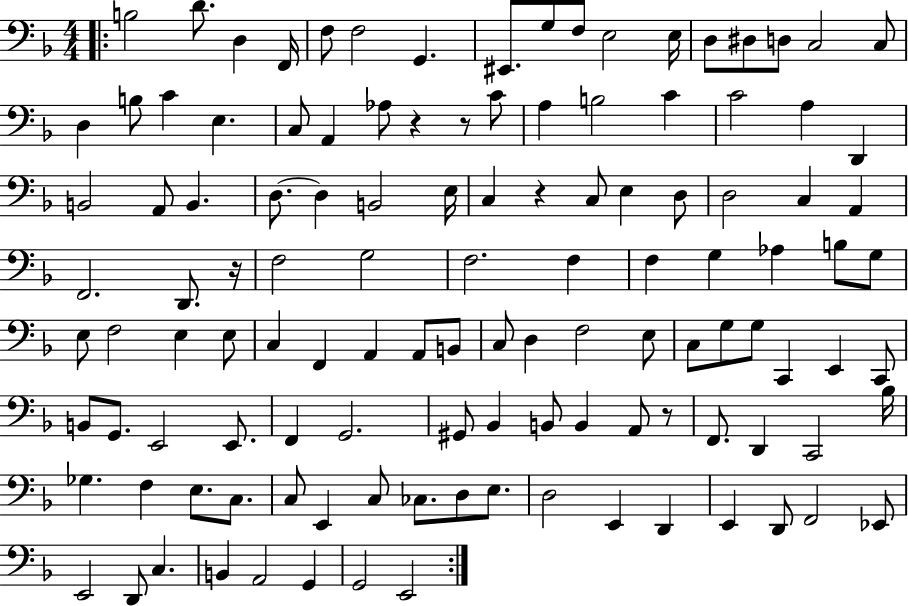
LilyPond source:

{
  \clef bass
  \numericTimeSignature
  \time 4/4
  \key f \major
  \repeat volta 2 { \bar ".|:" b2 d'8. d4 f,16 | f8 f2 g,4. | eis,8. g8 f8 e2 e16 | d8 dis8 d8 c2 c8 | \break d4 b8 c'4 e4. | c8 a,4 aes8 r4 r8 c'8 | a4 b2 c'4 | c'2 a4 d,4 | \break b,2 a,8 b,4. | d8.~ d4 b,2 e16 | c4 r4 c8 e4 d8 | d2 c4 a,4 | \break f,2. d,8. r16 | f2 g2 | f2. f4 | f4 g4 aes4 b8 g8 | \break e8 f2 e4 e8 | c4 f,4 a,4 a,8 b,8 | c8 d4 f2 e8 | c8 g8 g8 c,4 e,4 c,8 | \break b,8 g,8. e,2 e,8. | f,4 g,2. | gis,8 bes,4 b,8 b,4 a,8 r8 | f,8. d,4 c,2 bes16 | \break ges4. f4 e8. c8. | c8 e,4 c8 ces8. d8 e8. | d2 e,4 d,4 | e,4 d,8 f,2 ees,8 | \break e,2 d,8 c4. | b,4 a,2 g,4 | g,2 e,2 | }
}